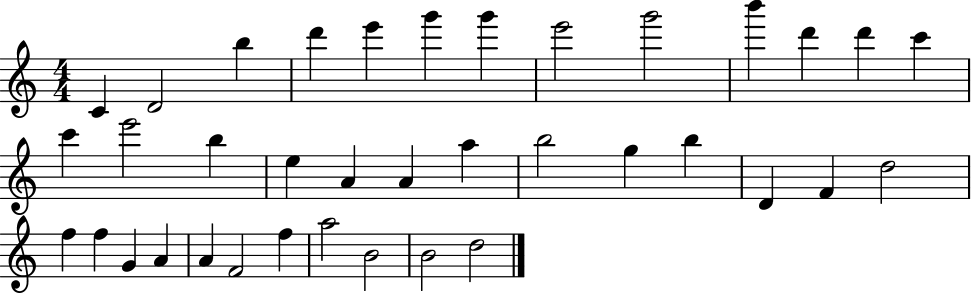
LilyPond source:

{
  \clef treble
  \numericTimeSignature
  \time 4/4
  \key c \major
  c'4 d'2 b''4 | d'''4 e'''4 g'''4 g'''4 | e'''2 g'''2 | b'''4 d'''4 d'''4 c'''4 | \break c'''4 e'''2 b''4 | e''4 a'4 a'4 a''4 | b''2 g''4 b''4 | d'4 f'4 d''2 | \break f''4 f''4 g'4 a'4 | a'4 f'2 f''4 | a''2 b'2 | b'2 d''2 | \break \bar "|."
}